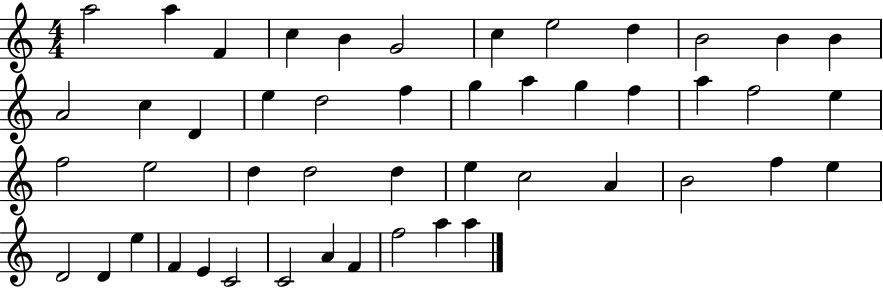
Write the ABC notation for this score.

X:1
T:
M:4/4
L:1/8
K:C
a4 a2 F2 | c2 B2 G4 | c2 e4 d2 | B4 B2 B2 |
A4 c2 D2 | e2 d4 f2 | g2 a2 g2 f2 | a2 f4 e2 |
f4 e4 | d2 d4 d2 | e2 c4 A2 | B4 f2 e2 |
D4 D2 e2 | F2 E2 C4 | C4 A2 F2 | f4 a2 a2 |]